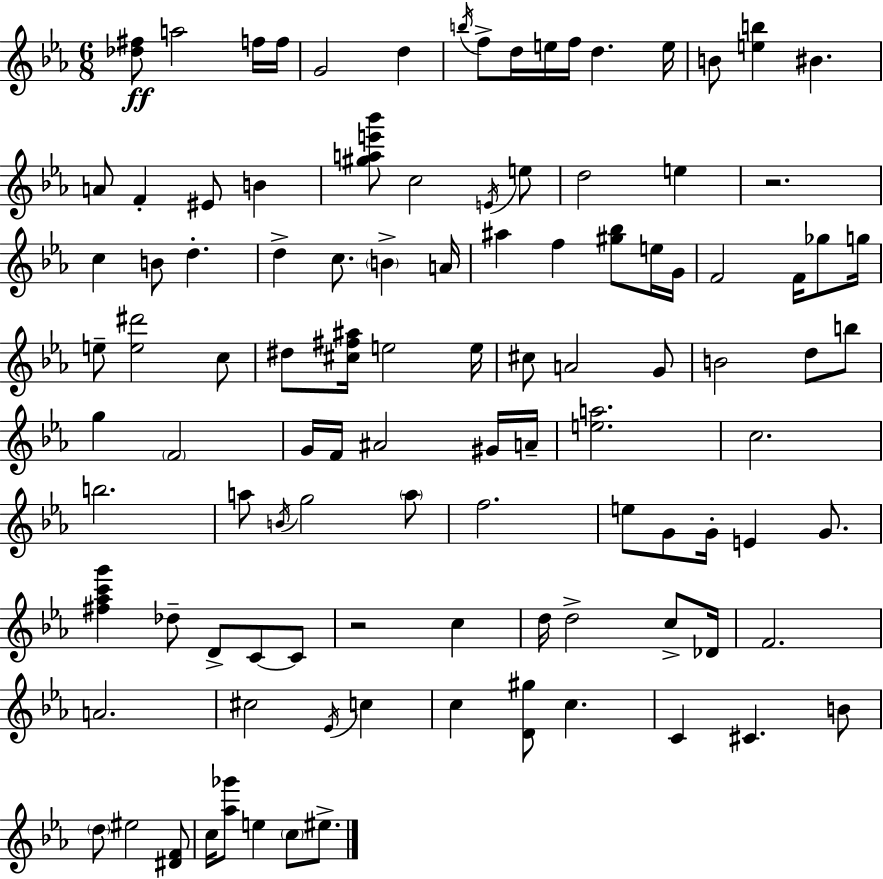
{
  \clef treble
  \numericTimeSignature
  \time 6/8
  \key c \minor
  <des'' fis''>8\ff a''2 f''16 f''16 | g'2 d''4 | \acciaccatura { b''16 } f''8-> d''16 e''16 f''16 d''4. e''16 | b'8 <e'' b''>4 bis'4. | \break a'8 f'4-. eis'8 b'4 | <gis'' a'' e''' bes'''>8 c''2 \acciaccatura { e'16 } e''8 | d''2 e''4 | r2. | \break c''4 b'8 d''4.-. | d''4-> c''8. \parenthesize b'4-> a'16 | ais''4 f''4 <gis'' bes''>8 e''16 g'16 | f'2 f'16 ges''8 g''16 | \break e''8-- <e'' dis'''>2 c''8 | dis''8 <cis'' fis'' ais''>16 e''2 e''16 | cis''8 a'2 g'8 | b'2 d''8 b''8 | \break g''4 \parenthesize f'2 | g'16 f'16 ais'2 gis'16 a'16-- | <e'' a''>2. | c''2. | \break b''2. | a''8 \acciaccatura { b'16 } g''2 \parenthesize a''8 | f''2. | e''8 g'8 g'16-. e'4 g'8. | \break <fis'' aes'' c''' g'''>4 des''8-- d'8-> c'8~ c'8 | r2 c''4 | d''16 d''2-> c''8-> des'16 | f'2. | \break a'2. | cis''2 \acciaccatura { ees'16 } c''4 | c''4 <d' gis''>8 c''4. | c'4 cis'4. b'8 | \break \parenthesize d''8 eis''2 <dis' f'>8 | c''16 <aes'' ges'''>8 e''4 \parenthesize c''8 eis''8.-> | \bar "|."
}